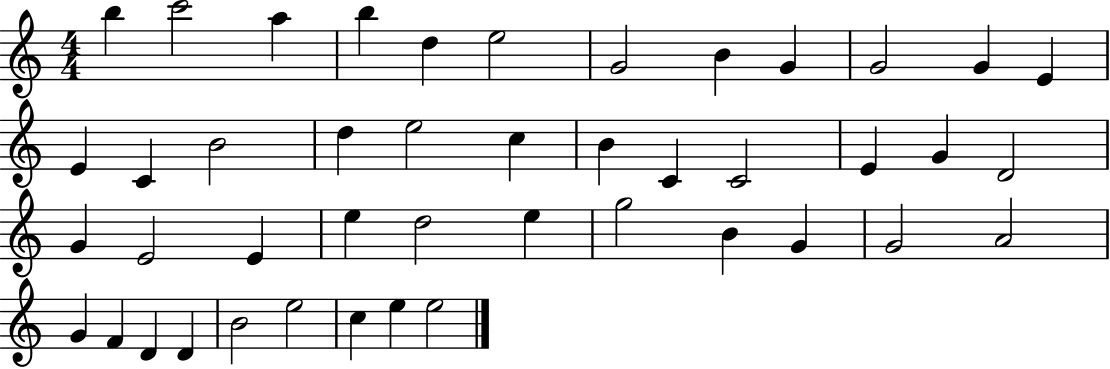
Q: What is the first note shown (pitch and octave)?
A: B5